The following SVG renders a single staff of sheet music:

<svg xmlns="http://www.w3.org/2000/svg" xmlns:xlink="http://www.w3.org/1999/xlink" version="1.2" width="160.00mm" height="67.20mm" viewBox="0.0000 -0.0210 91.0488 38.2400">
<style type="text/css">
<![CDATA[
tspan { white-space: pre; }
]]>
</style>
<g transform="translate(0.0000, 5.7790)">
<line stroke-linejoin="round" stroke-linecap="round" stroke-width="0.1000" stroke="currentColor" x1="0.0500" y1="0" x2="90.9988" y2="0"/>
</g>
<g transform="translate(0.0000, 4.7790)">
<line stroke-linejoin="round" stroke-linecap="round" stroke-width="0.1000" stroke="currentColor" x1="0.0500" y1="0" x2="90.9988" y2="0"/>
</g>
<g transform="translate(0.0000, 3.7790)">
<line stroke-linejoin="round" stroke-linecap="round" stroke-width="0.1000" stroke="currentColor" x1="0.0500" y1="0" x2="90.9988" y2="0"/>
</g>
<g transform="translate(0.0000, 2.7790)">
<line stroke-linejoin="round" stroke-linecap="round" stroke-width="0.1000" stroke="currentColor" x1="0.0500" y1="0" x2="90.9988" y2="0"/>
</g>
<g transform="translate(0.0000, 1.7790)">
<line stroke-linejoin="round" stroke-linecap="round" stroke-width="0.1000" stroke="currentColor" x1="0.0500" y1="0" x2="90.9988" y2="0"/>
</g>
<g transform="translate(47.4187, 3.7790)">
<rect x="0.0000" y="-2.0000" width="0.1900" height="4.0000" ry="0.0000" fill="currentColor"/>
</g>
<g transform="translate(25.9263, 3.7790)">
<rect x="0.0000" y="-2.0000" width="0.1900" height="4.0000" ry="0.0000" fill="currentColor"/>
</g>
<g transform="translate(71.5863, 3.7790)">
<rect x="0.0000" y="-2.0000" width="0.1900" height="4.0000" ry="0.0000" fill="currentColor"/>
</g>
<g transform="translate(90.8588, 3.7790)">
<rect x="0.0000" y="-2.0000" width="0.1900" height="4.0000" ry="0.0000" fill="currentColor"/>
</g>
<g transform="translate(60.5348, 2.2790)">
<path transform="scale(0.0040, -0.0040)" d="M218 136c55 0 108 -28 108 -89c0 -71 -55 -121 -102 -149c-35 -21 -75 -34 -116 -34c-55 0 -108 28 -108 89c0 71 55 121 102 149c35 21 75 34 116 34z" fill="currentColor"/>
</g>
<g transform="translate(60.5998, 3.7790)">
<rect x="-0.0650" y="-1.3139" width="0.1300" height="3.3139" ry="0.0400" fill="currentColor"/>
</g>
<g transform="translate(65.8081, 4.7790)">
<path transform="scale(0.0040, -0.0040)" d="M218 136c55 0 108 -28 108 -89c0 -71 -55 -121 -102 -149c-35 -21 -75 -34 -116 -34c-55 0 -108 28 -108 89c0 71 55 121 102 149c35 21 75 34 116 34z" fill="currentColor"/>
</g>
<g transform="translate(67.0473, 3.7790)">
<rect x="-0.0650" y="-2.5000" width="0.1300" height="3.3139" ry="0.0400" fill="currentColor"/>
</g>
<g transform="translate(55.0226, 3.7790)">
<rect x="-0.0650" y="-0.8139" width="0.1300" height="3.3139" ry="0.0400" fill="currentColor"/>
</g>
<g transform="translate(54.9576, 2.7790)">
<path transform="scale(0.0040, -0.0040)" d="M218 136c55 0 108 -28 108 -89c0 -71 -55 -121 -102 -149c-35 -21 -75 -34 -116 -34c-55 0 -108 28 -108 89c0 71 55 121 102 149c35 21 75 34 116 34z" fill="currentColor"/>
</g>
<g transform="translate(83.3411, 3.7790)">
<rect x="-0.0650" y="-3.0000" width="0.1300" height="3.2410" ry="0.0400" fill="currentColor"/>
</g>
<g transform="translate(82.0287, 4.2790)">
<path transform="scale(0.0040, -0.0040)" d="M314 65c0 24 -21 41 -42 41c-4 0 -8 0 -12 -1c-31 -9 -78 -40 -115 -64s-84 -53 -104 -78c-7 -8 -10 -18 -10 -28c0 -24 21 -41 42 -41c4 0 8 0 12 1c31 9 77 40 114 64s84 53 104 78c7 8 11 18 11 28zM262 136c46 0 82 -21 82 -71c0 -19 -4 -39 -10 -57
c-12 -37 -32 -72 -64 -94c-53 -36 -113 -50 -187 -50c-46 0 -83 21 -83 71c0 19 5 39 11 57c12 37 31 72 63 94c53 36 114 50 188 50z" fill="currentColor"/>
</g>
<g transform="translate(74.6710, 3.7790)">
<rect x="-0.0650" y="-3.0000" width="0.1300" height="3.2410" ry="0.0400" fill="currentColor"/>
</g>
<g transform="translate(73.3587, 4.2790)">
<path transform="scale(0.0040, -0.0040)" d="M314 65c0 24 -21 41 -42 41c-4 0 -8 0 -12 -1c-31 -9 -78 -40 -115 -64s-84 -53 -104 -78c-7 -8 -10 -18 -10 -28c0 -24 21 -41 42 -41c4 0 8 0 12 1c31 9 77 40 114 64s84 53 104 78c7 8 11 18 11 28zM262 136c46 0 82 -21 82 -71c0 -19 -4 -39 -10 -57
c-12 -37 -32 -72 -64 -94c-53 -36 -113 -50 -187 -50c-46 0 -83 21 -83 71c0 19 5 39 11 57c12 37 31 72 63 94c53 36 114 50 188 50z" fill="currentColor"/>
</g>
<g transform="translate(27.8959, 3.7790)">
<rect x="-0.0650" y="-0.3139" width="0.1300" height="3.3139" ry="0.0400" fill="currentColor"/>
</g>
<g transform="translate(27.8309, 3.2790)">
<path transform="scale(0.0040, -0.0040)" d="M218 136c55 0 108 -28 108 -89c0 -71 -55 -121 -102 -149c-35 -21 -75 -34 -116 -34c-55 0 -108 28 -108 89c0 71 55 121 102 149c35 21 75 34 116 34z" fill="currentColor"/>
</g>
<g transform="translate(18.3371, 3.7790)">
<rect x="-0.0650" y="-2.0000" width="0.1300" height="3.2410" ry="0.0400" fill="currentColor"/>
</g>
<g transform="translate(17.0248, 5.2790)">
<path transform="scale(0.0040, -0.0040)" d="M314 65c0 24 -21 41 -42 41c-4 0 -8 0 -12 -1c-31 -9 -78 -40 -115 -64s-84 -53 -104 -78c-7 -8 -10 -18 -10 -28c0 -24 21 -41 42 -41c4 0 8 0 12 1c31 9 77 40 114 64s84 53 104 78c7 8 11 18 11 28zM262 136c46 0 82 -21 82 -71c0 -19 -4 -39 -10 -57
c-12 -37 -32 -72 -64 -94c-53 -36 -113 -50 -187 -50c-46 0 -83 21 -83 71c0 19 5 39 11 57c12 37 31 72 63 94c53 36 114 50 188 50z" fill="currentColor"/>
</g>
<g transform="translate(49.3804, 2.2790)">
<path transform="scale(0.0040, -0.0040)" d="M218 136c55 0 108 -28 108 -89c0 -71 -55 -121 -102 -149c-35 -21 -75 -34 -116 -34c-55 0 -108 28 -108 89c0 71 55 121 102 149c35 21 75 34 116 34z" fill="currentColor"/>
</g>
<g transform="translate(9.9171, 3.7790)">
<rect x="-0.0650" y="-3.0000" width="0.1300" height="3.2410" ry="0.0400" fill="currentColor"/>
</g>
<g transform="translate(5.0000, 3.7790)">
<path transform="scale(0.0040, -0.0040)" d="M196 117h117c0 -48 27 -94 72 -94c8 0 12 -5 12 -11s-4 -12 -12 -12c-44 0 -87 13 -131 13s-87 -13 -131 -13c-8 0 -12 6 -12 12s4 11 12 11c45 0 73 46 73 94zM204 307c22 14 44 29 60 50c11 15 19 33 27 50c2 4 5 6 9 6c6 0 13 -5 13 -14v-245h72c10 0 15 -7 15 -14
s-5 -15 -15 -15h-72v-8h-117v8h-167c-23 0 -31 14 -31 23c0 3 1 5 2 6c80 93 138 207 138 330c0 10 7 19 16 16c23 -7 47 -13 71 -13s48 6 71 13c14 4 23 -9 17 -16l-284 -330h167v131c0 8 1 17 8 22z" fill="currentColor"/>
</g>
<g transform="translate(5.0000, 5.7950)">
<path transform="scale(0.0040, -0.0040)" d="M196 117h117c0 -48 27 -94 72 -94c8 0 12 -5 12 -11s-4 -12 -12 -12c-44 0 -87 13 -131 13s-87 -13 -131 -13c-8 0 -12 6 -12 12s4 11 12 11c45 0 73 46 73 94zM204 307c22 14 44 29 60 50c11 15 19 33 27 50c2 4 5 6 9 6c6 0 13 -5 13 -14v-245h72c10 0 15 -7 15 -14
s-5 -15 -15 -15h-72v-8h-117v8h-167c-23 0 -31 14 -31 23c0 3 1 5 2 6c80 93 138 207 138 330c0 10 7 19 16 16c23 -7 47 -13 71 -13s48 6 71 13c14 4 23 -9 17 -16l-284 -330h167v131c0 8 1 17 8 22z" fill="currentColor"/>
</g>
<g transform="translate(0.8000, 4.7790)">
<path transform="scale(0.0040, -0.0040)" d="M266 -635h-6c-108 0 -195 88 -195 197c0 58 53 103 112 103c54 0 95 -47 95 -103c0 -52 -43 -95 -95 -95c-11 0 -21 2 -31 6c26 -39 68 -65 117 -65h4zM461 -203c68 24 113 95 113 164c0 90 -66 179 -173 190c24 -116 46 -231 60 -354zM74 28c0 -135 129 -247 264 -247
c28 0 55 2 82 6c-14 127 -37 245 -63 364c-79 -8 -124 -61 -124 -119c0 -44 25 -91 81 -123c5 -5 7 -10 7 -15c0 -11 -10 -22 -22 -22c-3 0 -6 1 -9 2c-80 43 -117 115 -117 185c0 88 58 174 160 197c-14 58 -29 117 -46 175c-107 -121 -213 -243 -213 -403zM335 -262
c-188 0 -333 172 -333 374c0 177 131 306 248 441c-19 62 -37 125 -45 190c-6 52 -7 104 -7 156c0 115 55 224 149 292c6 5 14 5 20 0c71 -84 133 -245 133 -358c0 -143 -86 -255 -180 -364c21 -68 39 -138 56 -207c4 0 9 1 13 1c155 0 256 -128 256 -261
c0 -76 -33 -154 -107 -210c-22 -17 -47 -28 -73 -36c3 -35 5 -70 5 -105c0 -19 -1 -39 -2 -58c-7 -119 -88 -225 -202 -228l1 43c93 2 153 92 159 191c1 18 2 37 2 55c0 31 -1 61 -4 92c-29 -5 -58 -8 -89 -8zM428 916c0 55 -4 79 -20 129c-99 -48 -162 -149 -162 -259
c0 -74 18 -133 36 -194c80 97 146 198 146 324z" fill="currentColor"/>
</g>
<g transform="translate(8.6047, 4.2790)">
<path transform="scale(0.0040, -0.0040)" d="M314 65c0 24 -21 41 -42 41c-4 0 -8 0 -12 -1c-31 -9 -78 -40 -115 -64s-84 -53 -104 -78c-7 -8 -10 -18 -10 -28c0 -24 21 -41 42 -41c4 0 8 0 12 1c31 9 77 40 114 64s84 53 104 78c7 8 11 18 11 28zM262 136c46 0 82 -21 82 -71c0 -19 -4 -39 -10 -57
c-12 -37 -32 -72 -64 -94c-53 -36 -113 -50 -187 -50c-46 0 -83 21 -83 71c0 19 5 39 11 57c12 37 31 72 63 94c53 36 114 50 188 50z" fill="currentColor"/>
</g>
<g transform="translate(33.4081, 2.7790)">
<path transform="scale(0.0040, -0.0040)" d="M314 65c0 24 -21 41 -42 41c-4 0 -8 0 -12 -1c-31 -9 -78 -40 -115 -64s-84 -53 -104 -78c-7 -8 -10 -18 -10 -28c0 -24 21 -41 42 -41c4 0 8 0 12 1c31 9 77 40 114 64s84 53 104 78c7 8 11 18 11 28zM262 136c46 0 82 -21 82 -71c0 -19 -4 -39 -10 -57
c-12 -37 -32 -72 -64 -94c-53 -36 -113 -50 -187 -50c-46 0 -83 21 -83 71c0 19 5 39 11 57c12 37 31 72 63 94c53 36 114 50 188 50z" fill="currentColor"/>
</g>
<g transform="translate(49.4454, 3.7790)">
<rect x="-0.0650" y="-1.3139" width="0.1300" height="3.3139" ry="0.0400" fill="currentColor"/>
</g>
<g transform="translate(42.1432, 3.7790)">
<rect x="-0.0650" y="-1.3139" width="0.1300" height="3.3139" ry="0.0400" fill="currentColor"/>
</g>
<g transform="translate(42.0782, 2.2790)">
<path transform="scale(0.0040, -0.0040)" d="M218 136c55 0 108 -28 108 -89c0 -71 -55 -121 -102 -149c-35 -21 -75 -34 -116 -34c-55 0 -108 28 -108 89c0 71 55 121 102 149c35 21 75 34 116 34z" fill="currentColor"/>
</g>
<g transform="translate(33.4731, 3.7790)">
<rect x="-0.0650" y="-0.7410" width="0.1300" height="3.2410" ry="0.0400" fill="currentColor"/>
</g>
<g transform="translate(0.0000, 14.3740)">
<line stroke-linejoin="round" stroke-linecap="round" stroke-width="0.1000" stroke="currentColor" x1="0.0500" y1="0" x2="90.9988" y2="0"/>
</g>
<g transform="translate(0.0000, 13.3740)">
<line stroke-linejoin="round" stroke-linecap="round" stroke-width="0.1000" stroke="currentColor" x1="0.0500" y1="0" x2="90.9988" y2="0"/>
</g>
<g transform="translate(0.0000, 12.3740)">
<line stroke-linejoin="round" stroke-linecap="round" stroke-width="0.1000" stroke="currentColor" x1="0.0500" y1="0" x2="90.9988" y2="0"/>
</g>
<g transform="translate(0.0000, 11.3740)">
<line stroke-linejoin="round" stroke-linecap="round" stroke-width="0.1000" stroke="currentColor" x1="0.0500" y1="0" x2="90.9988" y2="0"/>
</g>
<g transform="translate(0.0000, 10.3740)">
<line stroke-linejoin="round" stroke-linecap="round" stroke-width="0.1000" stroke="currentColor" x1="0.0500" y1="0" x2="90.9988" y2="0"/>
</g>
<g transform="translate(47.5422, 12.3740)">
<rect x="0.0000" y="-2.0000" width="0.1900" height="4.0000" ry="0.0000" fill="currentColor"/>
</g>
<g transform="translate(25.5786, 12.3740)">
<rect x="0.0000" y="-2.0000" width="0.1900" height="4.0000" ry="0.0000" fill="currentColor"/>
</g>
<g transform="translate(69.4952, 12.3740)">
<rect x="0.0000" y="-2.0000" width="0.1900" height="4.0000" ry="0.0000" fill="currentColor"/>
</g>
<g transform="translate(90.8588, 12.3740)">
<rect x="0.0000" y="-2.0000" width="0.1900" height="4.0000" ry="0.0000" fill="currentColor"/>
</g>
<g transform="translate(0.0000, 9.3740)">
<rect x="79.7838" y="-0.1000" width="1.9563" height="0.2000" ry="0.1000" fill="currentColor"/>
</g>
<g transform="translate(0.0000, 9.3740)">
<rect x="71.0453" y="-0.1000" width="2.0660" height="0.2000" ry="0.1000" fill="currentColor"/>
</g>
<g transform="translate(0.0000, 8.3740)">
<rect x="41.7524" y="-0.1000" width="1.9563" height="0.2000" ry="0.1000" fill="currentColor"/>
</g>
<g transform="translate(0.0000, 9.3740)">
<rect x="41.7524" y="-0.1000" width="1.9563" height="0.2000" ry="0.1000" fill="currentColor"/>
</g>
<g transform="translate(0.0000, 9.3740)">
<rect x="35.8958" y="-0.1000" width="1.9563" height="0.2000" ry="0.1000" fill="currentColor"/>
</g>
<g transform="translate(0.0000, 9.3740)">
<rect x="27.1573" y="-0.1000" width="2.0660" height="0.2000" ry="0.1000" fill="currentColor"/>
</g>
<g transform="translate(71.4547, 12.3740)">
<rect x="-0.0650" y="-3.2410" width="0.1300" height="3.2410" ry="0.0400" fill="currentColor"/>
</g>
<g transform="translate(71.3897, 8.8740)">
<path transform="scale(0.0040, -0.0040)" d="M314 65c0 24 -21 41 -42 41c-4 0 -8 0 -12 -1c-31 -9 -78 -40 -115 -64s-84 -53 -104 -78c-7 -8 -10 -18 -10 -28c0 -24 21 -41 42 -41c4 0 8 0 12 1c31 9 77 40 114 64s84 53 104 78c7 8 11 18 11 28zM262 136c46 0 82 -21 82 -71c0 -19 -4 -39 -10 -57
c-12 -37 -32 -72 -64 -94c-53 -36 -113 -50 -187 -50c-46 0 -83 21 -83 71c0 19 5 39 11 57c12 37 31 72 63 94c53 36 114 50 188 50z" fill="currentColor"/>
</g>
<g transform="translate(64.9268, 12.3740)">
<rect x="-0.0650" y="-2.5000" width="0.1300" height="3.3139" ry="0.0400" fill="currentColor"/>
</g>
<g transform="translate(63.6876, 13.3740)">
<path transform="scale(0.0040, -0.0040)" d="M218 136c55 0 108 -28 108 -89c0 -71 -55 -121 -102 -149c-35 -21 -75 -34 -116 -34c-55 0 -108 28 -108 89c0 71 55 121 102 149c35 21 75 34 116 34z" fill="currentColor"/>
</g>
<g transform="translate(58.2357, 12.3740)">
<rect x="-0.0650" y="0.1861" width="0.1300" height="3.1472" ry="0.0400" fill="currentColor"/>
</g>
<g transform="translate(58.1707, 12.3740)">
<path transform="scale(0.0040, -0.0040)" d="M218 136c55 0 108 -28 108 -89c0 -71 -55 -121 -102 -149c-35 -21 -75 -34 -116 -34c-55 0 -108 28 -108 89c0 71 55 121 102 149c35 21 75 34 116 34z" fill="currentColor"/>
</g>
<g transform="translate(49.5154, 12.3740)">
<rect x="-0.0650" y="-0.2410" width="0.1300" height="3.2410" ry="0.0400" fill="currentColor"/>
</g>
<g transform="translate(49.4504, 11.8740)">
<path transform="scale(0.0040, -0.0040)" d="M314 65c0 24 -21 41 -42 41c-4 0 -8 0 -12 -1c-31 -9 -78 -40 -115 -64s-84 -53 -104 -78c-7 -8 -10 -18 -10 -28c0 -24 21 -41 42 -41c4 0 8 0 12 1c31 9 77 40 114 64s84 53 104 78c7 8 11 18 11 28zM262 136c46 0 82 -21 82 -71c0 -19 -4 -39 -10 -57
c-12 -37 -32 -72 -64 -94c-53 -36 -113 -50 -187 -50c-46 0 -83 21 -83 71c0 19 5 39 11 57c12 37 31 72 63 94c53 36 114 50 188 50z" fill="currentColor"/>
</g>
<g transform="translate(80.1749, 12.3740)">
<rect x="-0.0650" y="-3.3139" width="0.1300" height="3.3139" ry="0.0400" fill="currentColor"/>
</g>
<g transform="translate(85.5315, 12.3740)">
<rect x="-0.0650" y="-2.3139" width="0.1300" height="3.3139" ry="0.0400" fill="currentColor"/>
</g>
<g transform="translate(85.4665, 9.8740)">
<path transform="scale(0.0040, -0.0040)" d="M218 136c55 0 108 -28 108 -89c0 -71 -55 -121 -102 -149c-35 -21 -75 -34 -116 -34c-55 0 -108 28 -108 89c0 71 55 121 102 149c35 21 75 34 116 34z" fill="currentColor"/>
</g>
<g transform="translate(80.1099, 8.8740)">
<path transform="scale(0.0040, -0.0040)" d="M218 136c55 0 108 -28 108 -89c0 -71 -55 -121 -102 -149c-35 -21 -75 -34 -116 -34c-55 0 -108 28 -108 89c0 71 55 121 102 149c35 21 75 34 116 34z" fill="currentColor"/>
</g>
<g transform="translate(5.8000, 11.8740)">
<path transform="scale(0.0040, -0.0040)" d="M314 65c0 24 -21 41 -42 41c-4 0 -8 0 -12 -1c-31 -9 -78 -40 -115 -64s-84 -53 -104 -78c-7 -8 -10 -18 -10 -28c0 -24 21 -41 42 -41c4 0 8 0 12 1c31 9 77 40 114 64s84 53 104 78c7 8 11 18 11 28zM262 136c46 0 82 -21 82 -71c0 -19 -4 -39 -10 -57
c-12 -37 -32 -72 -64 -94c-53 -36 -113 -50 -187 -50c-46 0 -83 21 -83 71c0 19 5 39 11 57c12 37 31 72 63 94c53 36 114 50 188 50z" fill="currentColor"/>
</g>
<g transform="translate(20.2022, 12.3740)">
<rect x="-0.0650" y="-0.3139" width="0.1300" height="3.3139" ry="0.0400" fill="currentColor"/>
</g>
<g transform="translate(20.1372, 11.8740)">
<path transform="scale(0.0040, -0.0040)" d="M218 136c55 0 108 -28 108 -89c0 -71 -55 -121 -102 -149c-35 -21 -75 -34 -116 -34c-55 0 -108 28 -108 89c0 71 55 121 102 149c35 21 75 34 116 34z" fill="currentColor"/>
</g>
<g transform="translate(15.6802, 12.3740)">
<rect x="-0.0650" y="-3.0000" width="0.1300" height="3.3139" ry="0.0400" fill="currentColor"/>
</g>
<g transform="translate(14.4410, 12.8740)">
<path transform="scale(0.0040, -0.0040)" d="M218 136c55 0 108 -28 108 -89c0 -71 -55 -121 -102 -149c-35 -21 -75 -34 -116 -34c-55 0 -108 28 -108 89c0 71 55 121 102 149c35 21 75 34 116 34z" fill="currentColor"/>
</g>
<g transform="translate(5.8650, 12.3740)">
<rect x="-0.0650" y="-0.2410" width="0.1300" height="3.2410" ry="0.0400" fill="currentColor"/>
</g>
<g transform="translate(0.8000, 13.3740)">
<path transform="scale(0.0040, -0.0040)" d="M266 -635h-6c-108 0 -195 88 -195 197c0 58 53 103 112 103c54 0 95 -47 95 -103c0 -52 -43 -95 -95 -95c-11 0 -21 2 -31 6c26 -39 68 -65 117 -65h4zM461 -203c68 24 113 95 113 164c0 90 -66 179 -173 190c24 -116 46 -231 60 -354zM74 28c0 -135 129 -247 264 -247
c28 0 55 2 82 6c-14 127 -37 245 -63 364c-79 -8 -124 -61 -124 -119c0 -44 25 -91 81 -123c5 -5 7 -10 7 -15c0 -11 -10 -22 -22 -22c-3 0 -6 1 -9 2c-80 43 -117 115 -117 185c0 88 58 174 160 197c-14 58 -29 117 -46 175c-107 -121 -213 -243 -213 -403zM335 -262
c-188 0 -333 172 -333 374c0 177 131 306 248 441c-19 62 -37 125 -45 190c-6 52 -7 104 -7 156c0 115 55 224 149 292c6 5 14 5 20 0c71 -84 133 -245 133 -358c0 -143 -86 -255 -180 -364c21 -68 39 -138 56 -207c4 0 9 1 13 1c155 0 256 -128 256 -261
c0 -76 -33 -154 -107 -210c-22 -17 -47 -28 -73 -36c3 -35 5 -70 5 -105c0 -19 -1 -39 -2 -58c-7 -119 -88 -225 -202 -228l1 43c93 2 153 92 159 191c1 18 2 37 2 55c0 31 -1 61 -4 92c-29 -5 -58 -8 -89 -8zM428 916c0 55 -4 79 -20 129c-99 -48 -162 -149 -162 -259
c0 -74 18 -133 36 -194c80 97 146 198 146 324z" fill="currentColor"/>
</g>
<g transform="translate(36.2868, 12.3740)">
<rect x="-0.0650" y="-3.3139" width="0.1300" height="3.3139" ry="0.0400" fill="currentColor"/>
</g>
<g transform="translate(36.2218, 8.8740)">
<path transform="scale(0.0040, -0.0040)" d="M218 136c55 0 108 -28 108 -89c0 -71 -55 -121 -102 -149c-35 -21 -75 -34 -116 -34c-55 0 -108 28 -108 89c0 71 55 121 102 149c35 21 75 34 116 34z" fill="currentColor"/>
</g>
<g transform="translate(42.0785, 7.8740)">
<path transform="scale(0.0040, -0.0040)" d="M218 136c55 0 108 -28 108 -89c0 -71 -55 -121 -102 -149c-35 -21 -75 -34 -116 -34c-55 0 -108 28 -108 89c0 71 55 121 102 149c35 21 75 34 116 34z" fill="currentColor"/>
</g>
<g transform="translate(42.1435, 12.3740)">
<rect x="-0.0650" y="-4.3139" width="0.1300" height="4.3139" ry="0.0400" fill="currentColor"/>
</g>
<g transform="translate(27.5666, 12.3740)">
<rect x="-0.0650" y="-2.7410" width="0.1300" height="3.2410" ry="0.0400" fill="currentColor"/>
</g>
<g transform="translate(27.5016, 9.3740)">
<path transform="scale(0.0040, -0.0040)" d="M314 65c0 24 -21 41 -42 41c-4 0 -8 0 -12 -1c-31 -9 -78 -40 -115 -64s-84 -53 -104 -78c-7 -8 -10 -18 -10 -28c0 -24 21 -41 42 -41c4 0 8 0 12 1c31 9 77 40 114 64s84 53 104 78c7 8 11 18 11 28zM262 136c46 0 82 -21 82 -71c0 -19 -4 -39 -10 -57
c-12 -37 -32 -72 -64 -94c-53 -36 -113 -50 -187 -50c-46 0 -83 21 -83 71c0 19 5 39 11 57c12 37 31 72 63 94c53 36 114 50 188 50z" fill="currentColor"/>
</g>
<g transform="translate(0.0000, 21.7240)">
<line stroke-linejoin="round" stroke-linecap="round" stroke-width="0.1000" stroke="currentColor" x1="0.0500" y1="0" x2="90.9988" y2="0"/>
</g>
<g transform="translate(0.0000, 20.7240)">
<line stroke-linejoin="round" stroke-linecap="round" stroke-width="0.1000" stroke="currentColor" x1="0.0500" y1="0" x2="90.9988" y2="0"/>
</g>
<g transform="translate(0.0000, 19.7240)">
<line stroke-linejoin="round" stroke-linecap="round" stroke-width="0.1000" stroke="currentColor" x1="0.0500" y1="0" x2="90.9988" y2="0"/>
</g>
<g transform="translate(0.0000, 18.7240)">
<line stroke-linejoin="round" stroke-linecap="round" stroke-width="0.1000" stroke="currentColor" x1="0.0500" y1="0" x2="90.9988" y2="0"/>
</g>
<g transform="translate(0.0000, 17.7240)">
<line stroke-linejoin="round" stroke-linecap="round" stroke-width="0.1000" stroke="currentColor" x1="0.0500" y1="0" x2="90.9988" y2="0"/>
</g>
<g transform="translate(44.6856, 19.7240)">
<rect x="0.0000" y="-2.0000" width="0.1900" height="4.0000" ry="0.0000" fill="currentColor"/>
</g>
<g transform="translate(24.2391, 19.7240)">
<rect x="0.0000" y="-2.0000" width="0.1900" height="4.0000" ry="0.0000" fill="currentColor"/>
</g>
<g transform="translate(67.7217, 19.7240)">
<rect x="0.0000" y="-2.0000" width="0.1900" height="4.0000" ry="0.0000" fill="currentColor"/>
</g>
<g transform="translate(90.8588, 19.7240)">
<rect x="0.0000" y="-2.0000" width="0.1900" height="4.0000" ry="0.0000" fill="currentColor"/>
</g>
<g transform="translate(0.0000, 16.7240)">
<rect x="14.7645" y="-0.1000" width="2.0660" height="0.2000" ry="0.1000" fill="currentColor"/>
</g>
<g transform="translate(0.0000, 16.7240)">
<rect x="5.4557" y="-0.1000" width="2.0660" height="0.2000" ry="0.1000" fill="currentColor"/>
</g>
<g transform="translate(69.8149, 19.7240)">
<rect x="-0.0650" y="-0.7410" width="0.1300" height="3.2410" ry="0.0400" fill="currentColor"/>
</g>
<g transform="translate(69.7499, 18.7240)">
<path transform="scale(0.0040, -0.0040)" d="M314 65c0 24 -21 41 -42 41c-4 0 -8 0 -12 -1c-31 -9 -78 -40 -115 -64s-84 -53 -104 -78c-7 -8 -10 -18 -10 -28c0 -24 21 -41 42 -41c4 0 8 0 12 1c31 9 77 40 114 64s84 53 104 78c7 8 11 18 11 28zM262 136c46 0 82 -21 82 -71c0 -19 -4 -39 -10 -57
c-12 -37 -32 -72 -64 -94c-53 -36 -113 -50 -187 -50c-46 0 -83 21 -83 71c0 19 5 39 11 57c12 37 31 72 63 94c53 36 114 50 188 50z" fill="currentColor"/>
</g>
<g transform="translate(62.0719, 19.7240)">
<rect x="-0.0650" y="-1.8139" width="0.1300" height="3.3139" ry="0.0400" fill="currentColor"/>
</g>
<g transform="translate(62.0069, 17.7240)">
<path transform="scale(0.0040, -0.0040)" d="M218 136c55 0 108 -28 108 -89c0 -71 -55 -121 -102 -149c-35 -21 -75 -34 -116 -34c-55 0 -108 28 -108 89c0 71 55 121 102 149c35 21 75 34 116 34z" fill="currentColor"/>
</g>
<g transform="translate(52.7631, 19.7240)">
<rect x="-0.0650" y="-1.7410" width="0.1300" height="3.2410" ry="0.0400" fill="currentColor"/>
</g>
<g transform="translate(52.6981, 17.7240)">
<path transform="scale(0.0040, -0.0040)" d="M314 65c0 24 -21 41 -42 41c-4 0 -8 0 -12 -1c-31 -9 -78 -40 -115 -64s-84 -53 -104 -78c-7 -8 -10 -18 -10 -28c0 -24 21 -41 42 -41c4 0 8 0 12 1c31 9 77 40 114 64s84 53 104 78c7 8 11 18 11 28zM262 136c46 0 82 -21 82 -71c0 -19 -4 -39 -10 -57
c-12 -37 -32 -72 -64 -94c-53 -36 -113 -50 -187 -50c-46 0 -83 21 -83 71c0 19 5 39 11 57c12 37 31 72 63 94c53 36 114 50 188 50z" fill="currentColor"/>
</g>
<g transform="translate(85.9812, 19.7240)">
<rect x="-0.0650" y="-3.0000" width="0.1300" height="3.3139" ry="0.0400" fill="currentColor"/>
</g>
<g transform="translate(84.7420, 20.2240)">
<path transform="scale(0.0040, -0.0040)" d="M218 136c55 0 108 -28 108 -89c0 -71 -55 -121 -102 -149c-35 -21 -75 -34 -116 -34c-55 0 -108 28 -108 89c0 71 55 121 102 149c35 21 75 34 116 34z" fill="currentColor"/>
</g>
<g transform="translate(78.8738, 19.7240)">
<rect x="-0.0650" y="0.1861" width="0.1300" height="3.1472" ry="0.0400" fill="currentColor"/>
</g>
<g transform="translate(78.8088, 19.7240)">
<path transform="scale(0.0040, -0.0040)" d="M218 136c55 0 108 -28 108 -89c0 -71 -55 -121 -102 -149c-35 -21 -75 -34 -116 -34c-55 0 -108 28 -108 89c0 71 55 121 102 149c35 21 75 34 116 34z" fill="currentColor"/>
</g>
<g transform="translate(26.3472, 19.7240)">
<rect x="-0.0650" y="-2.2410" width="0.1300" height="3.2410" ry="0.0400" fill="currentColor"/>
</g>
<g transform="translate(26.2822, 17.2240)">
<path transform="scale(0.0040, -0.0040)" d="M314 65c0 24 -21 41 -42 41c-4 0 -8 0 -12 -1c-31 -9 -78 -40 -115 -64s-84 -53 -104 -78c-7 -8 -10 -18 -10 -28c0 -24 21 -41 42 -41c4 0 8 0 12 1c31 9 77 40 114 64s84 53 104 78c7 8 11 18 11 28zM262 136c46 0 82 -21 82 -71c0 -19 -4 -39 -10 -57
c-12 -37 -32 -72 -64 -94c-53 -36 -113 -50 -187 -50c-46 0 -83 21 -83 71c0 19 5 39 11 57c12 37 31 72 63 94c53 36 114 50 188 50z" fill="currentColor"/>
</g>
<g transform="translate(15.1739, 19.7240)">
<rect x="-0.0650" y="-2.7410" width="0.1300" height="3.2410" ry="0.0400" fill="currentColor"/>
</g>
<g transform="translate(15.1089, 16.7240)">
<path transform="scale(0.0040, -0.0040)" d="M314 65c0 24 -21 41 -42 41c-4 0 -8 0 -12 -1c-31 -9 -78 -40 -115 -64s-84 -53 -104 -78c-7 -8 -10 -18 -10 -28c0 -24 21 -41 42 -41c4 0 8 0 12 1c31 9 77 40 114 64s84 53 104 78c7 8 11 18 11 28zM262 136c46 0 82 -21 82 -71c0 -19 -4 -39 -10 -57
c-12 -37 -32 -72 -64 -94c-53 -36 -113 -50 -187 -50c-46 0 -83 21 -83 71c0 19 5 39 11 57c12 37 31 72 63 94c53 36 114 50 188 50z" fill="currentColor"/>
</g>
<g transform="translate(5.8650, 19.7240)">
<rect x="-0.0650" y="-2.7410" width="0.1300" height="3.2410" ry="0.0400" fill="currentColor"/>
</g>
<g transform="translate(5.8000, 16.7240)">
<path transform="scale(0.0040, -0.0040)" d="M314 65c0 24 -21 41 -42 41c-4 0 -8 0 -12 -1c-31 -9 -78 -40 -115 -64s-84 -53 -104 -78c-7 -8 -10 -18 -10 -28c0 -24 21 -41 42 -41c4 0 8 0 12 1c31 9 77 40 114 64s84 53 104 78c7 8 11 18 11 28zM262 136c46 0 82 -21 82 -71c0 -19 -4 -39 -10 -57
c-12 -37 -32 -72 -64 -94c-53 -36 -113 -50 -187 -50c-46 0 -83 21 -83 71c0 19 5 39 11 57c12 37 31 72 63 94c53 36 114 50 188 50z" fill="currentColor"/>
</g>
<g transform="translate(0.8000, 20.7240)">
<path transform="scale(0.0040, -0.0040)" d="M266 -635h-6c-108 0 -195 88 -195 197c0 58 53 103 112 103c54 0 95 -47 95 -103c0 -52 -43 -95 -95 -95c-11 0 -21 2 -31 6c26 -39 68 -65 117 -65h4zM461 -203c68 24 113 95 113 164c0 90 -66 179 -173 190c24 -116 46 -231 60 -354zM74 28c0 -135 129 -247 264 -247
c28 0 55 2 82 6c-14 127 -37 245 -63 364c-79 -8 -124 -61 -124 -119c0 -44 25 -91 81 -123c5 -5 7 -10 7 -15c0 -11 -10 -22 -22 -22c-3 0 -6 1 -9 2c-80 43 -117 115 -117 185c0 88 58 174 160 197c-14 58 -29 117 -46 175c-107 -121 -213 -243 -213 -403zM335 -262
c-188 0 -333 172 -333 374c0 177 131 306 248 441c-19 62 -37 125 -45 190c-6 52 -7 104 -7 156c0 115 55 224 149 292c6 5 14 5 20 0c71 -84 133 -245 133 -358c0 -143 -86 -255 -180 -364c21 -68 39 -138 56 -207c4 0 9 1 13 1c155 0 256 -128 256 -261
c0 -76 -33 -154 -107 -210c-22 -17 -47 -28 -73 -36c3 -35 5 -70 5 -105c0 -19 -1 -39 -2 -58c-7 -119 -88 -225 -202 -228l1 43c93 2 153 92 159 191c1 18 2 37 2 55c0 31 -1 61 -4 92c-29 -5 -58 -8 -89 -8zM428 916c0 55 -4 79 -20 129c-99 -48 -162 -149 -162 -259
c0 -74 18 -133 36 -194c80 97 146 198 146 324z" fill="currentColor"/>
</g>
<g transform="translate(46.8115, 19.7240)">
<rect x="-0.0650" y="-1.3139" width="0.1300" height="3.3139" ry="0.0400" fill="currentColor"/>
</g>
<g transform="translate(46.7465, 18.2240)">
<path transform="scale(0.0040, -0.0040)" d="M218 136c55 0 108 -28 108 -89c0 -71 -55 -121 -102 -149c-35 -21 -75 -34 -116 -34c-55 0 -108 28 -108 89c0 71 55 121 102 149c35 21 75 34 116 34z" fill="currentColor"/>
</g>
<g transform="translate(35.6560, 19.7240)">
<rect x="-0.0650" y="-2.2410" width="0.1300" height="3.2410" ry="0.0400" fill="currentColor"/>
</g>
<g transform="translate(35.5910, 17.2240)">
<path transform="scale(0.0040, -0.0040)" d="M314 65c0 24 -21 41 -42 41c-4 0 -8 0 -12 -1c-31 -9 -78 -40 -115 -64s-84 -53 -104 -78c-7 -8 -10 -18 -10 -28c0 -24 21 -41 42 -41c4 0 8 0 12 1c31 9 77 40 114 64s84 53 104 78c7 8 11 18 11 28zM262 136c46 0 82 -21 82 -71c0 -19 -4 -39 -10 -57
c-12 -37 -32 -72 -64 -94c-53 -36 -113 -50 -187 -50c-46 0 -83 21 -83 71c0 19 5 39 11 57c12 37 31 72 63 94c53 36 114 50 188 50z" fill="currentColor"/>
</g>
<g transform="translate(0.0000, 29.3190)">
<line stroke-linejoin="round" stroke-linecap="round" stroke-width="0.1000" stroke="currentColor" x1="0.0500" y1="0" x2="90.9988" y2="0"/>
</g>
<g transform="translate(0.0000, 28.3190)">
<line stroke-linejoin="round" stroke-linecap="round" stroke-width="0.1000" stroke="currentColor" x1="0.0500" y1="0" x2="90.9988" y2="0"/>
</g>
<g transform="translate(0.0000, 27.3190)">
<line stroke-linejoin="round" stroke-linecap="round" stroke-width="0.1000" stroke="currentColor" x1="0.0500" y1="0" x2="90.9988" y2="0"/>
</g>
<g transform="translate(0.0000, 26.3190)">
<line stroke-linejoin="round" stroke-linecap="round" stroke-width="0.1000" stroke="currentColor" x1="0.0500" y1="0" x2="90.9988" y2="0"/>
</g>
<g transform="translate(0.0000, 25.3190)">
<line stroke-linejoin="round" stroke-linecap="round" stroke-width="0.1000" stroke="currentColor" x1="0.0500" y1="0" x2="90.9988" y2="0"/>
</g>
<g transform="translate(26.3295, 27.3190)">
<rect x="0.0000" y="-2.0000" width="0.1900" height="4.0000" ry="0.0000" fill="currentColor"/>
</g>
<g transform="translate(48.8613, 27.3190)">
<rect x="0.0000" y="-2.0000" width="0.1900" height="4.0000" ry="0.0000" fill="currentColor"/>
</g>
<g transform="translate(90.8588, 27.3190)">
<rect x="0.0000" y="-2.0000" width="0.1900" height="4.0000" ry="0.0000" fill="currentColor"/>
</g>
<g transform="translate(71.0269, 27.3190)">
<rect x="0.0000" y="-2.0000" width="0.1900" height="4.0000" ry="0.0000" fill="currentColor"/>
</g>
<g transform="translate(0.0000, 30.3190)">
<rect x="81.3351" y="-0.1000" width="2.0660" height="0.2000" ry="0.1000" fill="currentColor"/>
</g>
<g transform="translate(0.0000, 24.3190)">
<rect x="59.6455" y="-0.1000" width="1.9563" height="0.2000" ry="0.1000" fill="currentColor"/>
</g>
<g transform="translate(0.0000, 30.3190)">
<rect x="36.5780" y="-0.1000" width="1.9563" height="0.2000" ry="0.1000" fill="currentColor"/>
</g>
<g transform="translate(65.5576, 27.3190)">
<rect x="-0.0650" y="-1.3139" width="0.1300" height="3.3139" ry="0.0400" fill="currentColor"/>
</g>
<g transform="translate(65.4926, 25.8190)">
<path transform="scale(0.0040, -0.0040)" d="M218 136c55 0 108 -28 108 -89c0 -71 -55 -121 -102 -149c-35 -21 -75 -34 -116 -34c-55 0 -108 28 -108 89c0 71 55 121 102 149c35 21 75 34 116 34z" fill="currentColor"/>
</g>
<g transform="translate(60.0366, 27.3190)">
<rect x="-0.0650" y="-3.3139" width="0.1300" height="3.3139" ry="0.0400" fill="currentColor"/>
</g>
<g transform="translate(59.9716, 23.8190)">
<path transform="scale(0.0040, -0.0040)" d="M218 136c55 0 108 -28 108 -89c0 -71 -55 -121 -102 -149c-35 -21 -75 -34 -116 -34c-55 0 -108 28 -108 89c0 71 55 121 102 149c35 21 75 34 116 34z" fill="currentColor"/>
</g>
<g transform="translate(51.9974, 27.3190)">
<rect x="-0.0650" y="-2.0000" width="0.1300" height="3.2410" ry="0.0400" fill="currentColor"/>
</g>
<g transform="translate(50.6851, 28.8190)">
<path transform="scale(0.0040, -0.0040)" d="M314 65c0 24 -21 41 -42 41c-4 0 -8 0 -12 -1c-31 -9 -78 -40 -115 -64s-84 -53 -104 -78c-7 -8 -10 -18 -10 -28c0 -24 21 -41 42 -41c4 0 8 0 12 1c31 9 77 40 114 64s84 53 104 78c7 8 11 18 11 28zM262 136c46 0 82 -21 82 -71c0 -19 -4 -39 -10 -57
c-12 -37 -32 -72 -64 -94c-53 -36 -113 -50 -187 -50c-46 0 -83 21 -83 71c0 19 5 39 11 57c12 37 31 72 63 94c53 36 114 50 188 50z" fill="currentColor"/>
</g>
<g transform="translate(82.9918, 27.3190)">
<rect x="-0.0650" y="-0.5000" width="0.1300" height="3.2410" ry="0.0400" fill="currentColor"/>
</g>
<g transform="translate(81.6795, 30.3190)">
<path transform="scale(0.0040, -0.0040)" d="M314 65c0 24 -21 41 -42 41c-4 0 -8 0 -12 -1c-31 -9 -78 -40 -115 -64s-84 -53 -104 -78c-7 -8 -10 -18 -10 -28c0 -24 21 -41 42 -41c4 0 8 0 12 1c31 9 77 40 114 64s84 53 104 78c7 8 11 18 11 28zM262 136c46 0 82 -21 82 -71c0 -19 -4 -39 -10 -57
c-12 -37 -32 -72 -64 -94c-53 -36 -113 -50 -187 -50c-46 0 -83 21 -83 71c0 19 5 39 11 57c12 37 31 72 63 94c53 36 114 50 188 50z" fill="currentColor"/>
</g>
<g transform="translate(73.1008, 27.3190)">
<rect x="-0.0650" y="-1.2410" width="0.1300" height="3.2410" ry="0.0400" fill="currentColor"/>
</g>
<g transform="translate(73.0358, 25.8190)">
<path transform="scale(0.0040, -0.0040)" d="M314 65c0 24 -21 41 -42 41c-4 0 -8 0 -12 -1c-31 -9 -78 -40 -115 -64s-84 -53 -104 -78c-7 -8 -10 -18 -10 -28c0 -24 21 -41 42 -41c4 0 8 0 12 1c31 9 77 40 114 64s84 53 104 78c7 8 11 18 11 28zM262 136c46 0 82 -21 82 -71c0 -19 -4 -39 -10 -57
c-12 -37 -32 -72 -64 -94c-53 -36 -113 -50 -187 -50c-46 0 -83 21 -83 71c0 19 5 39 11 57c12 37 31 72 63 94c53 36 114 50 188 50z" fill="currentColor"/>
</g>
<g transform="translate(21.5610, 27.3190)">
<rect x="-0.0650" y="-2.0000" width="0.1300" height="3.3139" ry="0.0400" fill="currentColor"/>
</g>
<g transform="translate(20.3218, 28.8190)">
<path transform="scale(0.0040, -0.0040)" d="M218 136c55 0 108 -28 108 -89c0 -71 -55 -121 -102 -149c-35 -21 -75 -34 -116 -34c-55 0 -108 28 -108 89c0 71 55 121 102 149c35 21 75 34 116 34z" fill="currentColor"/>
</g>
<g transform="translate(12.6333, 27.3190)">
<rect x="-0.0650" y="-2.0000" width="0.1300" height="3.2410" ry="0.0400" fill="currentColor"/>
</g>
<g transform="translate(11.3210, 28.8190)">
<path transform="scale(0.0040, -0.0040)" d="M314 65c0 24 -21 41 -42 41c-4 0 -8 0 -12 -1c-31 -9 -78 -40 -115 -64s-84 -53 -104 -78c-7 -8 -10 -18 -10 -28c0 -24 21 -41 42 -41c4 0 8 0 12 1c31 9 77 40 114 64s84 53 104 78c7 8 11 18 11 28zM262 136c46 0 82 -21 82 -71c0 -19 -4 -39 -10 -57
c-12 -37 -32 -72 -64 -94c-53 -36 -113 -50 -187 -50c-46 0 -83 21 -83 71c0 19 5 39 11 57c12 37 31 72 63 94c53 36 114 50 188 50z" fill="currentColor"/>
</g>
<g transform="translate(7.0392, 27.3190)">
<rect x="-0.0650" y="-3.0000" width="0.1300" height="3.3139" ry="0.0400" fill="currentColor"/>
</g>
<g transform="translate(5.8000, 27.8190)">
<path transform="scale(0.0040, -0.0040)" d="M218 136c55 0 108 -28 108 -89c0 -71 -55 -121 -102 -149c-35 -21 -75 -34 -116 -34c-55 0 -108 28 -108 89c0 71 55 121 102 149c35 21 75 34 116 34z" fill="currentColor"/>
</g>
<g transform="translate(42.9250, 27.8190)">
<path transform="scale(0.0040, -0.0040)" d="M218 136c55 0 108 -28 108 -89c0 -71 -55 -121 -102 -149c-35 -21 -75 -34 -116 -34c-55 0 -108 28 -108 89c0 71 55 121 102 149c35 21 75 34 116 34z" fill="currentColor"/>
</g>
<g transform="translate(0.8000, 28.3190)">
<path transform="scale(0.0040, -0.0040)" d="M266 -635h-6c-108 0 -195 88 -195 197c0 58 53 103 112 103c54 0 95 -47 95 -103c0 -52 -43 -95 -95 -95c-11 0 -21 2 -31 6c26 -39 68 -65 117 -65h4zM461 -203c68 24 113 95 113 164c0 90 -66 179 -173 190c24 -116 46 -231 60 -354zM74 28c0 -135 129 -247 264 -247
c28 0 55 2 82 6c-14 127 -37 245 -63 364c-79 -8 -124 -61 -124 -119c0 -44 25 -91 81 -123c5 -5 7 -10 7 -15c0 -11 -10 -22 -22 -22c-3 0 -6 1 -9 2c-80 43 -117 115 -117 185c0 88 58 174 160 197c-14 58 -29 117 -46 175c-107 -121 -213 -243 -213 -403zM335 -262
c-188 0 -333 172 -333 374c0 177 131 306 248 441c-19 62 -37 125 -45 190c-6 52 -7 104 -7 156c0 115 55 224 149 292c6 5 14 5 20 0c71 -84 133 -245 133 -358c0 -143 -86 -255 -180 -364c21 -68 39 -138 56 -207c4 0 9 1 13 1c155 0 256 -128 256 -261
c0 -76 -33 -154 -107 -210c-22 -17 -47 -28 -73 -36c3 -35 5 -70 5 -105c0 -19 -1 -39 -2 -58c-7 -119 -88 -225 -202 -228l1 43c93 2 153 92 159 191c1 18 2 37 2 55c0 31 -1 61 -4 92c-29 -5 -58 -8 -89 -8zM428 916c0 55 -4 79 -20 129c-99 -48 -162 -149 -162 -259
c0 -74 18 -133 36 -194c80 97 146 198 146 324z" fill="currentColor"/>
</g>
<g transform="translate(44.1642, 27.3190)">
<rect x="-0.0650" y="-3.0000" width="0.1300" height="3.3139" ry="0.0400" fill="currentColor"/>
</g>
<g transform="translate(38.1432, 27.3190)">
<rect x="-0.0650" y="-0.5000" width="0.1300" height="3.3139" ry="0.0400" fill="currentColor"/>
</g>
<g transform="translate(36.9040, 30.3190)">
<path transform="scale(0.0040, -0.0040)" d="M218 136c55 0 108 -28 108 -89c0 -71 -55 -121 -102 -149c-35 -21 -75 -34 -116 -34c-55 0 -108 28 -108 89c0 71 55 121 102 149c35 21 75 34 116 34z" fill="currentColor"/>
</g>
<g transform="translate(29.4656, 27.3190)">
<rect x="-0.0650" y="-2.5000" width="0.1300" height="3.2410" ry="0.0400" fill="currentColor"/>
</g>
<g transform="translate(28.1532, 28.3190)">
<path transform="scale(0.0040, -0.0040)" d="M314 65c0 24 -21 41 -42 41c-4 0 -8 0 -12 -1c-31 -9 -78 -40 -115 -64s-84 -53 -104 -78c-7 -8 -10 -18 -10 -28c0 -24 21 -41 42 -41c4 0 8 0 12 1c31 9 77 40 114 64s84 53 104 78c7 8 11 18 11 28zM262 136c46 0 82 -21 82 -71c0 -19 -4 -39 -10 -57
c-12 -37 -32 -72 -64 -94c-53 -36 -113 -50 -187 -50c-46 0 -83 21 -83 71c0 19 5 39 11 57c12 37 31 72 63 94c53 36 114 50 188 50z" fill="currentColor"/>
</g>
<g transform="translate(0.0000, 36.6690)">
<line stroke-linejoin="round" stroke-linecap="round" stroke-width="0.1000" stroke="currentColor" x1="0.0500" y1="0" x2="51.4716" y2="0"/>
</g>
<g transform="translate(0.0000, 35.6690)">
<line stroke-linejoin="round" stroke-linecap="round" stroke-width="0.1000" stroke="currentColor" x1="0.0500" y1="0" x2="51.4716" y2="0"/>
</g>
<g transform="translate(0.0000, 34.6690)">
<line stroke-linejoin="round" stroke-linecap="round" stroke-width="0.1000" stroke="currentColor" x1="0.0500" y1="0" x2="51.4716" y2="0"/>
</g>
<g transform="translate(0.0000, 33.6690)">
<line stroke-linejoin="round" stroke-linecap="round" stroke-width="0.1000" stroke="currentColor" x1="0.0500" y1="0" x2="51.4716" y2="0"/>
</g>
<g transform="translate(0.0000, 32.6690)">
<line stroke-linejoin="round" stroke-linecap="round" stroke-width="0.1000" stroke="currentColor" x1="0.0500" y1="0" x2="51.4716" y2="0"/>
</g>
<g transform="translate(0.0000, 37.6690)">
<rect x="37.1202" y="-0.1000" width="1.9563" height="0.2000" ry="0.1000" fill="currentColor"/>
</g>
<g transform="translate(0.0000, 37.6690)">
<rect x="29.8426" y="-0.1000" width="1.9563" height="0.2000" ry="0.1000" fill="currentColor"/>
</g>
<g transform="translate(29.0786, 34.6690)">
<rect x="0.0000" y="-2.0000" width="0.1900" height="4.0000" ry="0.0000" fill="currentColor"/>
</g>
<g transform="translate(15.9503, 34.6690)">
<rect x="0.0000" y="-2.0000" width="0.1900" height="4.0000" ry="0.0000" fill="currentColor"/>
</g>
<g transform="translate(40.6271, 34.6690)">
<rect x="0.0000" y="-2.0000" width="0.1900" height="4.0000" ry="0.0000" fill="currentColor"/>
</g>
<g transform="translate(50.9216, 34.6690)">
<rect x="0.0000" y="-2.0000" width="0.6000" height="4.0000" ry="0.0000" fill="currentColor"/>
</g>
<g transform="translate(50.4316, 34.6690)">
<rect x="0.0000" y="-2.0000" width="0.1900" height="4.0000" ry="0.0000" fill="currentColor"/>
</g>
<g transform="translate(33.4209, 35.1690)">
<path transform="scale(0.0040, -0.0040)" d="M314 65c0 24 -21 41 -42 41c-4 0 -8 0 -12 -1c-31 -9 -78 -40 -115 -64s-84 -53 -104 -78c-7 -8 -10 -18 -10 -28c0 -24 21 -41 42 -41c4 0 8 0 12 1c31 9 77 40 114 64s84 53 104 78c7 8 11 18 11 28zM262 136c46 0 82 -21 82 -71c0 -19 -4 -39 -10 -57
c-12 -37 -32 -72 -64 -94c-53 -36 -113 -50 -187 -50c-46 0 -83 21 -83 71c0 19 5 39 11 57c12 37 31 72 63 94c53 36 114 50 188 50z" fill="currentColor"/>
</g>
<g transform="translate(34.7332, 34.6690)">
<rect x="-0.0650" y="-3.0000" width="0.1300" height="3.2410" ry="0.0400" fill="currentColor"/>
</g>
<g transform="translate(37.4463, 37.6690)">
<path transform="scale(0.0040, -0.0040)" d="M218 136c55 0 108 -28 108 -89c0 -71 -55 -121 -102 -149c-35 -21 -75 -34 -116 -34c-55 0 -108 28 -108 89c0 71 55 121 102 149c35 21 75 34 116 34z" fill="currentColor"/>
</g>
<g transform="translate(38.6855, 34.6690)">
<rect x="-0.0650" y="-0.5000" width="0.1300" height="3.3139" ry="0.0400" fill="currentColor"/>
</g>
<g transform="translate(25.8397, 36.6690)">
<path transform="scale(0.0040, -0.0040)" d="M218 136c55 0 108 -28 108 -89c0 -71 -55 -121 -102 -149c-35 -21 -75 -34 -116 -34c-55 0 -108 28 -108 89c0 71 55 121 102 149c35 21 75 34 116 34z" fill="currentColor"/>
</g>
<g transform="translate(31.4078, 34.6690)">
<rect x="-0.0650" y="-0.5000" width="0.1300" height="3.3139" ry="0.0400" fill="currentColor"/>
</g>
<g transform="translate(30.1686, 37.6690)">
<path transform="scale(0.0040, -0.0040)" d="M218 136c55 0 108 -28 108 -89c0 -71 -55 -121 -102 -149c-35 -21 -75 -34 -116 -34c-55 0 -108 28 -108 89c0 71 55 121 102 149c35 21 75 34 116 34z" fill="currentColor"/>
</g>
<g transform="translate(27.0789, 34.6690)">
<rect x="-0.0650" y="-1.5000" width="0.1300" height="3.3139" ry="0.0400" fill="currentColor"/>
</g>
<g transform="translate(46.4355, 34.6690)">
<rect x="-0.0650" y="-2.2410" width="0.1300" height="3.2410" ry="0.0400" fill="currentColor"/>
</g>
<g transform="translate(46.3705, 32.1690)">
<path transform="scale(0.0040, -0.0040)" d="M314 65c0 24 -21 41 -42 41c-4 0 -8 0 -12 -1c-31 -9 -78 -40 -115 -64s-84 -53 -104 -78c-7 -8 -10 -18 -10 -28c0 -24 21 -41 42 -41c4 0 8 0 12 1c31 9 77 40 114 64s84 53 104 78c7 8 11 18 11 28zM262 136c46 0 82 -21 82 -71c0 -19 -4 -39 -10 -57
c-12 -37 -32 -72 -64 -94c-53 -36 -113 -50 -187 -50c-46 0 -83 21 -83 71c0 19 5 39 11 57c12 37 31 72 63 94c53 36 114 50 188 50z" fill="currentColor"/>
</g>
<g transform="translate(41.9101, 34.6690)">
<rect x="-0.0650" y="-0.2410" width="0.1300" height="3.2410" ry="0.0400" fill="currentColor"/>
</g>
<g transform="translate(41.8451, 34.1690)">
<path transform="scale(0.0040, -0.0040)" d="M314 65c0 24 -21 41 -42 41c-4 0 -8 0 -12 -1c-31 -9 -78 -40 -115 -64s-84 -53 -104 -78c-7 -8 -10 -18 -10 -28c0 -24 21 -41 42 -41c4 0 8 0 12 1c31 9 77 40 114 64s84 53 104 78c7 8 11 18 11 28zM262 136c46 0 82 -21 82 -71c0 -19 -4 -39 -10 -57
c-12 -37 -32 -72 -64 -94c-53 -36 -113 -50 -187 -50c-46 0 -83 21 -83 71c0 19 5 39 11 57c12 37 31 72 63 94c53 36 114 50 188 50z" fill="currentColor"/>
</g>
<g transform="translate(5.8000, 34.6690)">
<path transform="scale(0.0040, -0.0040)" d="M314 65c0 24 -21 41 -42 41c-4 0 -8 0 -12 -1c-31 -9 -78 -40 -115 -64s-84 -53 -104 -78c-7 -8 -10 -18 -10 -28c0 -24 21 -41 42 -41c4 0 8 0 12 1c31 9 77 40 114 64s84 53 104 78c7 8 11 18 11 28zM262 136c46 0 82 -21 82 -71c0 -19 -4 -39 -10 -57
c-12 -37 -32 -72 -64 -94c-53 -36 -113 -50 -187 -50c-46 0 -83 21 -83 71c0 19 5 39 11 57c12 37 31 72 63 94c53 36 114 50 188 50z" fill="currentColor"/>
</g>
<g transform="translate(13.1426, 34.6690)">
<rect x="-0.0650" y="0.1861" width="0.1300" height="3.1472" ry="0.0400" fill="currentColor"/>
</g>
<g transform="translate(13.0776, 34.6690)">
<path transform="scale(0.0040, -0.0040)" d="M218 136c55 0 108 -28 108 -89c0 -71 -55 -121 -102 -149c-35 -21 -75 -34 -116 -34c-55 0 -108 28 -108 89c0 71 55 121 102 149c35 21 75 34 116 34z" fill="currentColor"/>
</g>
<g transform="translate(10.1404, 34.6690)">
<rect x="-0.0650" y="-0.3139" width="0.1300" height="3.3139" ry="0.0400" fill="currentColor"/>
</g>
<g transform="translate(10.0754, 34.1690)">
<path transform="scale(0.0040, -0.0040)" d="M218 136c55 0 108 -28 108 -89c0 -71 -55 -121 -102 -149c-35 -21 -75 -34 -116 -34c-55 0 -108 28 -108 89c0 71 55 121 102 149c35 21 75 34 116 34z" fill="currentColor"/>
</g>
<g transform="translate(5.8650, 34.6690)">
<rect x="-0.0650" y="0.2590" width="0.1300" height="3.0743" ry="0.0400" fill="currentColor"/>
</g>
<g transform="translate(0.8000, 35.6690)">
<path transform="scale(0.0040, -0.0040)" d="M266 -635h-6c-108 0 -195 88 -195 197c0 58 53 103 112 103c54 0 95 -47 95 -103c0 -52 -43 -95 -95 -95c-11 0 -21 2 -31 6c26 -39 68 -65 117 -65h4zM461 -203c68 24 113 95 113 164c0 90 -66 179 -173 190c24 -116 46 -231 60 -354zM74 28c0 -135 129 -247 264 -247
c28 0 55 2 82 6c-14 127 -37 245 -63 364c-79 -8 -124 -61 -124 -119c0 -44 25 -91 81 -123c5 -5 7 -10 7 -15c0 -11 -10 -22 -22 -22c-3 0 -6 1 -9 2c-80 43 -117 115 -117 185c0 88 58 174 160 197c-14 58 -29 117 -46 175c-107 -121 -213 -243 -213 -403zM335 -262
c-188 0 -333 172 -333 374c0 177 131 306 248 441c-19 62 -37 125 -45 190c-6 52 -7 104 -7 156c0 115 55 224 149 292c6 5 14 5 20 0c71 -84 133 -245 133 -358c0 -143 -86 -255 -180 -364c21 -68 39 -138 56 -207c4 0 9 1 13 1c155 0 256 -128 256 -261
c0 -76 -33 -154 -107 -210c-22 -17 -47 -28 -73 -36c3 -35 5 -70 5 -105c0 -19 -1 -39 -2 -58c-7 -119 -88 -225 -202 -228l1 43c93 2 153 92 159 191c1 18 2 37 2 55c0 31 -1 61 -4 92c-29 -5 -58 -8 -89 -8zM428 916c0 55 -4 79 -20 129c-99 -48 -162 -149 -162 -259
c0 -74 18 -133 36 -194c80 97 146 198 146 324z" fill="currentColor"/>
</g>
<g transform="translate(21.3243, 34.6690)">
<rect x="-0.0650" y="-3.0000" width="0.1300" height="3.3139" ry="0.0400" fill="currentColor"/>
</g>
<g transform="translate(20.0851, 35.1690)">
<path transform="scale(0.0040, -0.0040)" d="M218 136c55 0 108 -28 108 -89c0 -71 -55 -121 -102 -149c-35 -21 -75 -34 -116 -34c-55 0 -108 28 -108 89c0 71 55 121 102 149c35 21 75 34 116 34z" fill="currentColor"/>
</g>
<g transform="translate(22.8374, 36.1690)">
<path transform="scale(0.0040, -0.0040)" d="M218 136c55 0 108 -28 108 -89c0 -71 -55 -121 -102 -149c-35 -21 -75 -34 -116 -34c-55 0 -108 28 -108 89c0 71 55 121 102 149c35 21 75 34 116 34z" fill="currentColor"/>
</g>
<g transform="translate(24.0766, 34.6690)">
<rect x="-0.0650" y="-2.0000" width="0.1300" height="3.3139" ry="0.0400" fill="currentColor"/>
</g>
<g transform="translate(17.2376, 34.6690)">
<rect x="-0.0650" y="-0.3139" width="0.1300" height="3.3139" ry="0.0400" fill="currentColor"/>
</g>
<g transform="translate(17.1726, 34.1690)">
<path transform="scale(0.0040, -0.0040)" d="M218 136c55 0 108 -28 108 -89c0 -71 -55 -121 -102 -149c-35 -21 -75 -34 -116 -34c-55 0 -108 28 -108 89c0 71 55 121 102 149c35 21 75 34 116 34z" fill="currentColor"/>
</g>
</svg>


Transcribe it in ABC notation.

X:1
T:
M:4/4
L:1/8
K:C
A4 F4 | c2 d4 e2 | e2 d2 e2 G2 | A4 A4 |
c4 A2 c2 | a4 b2 d'2 | c4 B2 G2 | b4 b2 g2 |
a4 a4 | g4 g4 | e2 f4 f2 | d4 B2 A2 |
A2 F4 F2 | G4 C2 A2 | F4 b2 e2 | e4 C4 |
B4 c2 B2 | c2 A2 F2 E2 | C2 A4 C2 | c4 g4 |]